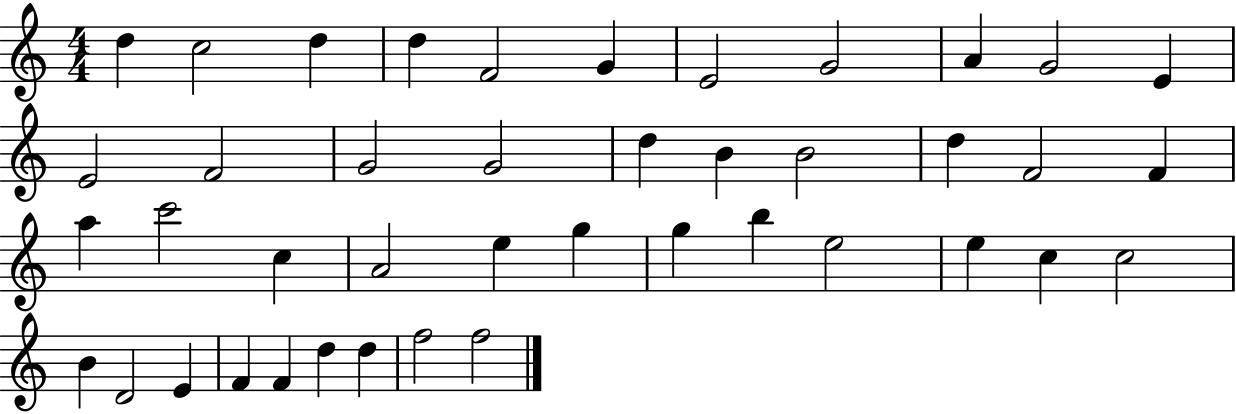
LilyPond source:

{
  \clef treble
  \numericTimeSignature
  \time 4/4
  \key c \major
  d''4 c''2 d''4 | d''4 f'2 g'4 | e'2 g'2 | a'4 g'2 e'4 | \break e'2 f'2 | g'2 g'2 | d''4 b'4 b'2 | d''4 f'2 f'4 | \break a''4 c'''2 c''4 | a'2 e''4 g''4 | g''4 b''4 e''2 | e''4 c''4 c''2 | \break b'4 d'2 e'4 | f'4 f'4 d''4 d''4 | f''2 f''2 | \bar "|."
}